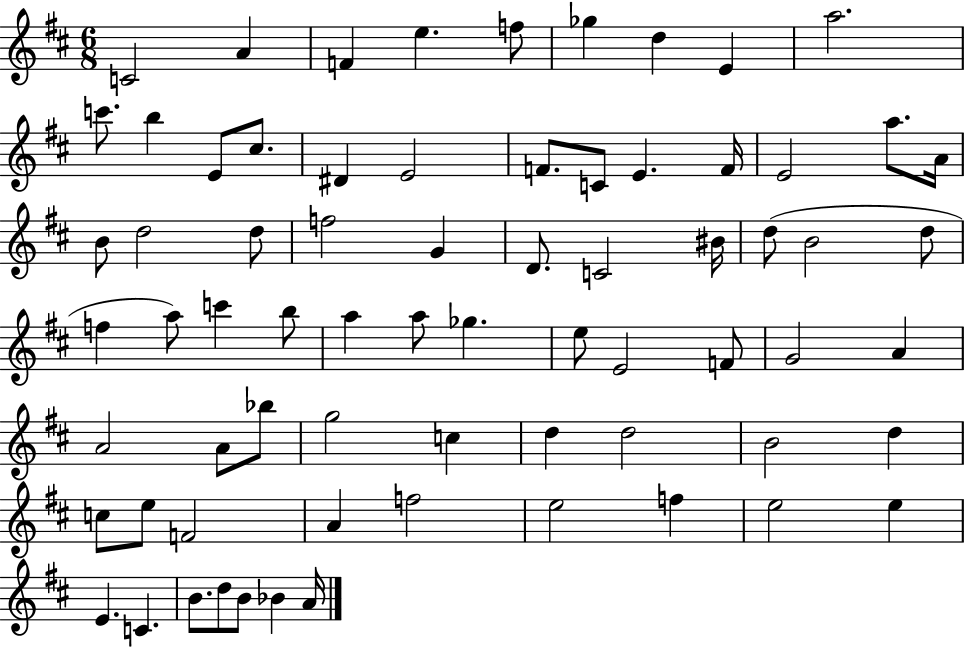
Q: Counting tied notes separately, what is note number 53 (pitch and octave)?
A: B4